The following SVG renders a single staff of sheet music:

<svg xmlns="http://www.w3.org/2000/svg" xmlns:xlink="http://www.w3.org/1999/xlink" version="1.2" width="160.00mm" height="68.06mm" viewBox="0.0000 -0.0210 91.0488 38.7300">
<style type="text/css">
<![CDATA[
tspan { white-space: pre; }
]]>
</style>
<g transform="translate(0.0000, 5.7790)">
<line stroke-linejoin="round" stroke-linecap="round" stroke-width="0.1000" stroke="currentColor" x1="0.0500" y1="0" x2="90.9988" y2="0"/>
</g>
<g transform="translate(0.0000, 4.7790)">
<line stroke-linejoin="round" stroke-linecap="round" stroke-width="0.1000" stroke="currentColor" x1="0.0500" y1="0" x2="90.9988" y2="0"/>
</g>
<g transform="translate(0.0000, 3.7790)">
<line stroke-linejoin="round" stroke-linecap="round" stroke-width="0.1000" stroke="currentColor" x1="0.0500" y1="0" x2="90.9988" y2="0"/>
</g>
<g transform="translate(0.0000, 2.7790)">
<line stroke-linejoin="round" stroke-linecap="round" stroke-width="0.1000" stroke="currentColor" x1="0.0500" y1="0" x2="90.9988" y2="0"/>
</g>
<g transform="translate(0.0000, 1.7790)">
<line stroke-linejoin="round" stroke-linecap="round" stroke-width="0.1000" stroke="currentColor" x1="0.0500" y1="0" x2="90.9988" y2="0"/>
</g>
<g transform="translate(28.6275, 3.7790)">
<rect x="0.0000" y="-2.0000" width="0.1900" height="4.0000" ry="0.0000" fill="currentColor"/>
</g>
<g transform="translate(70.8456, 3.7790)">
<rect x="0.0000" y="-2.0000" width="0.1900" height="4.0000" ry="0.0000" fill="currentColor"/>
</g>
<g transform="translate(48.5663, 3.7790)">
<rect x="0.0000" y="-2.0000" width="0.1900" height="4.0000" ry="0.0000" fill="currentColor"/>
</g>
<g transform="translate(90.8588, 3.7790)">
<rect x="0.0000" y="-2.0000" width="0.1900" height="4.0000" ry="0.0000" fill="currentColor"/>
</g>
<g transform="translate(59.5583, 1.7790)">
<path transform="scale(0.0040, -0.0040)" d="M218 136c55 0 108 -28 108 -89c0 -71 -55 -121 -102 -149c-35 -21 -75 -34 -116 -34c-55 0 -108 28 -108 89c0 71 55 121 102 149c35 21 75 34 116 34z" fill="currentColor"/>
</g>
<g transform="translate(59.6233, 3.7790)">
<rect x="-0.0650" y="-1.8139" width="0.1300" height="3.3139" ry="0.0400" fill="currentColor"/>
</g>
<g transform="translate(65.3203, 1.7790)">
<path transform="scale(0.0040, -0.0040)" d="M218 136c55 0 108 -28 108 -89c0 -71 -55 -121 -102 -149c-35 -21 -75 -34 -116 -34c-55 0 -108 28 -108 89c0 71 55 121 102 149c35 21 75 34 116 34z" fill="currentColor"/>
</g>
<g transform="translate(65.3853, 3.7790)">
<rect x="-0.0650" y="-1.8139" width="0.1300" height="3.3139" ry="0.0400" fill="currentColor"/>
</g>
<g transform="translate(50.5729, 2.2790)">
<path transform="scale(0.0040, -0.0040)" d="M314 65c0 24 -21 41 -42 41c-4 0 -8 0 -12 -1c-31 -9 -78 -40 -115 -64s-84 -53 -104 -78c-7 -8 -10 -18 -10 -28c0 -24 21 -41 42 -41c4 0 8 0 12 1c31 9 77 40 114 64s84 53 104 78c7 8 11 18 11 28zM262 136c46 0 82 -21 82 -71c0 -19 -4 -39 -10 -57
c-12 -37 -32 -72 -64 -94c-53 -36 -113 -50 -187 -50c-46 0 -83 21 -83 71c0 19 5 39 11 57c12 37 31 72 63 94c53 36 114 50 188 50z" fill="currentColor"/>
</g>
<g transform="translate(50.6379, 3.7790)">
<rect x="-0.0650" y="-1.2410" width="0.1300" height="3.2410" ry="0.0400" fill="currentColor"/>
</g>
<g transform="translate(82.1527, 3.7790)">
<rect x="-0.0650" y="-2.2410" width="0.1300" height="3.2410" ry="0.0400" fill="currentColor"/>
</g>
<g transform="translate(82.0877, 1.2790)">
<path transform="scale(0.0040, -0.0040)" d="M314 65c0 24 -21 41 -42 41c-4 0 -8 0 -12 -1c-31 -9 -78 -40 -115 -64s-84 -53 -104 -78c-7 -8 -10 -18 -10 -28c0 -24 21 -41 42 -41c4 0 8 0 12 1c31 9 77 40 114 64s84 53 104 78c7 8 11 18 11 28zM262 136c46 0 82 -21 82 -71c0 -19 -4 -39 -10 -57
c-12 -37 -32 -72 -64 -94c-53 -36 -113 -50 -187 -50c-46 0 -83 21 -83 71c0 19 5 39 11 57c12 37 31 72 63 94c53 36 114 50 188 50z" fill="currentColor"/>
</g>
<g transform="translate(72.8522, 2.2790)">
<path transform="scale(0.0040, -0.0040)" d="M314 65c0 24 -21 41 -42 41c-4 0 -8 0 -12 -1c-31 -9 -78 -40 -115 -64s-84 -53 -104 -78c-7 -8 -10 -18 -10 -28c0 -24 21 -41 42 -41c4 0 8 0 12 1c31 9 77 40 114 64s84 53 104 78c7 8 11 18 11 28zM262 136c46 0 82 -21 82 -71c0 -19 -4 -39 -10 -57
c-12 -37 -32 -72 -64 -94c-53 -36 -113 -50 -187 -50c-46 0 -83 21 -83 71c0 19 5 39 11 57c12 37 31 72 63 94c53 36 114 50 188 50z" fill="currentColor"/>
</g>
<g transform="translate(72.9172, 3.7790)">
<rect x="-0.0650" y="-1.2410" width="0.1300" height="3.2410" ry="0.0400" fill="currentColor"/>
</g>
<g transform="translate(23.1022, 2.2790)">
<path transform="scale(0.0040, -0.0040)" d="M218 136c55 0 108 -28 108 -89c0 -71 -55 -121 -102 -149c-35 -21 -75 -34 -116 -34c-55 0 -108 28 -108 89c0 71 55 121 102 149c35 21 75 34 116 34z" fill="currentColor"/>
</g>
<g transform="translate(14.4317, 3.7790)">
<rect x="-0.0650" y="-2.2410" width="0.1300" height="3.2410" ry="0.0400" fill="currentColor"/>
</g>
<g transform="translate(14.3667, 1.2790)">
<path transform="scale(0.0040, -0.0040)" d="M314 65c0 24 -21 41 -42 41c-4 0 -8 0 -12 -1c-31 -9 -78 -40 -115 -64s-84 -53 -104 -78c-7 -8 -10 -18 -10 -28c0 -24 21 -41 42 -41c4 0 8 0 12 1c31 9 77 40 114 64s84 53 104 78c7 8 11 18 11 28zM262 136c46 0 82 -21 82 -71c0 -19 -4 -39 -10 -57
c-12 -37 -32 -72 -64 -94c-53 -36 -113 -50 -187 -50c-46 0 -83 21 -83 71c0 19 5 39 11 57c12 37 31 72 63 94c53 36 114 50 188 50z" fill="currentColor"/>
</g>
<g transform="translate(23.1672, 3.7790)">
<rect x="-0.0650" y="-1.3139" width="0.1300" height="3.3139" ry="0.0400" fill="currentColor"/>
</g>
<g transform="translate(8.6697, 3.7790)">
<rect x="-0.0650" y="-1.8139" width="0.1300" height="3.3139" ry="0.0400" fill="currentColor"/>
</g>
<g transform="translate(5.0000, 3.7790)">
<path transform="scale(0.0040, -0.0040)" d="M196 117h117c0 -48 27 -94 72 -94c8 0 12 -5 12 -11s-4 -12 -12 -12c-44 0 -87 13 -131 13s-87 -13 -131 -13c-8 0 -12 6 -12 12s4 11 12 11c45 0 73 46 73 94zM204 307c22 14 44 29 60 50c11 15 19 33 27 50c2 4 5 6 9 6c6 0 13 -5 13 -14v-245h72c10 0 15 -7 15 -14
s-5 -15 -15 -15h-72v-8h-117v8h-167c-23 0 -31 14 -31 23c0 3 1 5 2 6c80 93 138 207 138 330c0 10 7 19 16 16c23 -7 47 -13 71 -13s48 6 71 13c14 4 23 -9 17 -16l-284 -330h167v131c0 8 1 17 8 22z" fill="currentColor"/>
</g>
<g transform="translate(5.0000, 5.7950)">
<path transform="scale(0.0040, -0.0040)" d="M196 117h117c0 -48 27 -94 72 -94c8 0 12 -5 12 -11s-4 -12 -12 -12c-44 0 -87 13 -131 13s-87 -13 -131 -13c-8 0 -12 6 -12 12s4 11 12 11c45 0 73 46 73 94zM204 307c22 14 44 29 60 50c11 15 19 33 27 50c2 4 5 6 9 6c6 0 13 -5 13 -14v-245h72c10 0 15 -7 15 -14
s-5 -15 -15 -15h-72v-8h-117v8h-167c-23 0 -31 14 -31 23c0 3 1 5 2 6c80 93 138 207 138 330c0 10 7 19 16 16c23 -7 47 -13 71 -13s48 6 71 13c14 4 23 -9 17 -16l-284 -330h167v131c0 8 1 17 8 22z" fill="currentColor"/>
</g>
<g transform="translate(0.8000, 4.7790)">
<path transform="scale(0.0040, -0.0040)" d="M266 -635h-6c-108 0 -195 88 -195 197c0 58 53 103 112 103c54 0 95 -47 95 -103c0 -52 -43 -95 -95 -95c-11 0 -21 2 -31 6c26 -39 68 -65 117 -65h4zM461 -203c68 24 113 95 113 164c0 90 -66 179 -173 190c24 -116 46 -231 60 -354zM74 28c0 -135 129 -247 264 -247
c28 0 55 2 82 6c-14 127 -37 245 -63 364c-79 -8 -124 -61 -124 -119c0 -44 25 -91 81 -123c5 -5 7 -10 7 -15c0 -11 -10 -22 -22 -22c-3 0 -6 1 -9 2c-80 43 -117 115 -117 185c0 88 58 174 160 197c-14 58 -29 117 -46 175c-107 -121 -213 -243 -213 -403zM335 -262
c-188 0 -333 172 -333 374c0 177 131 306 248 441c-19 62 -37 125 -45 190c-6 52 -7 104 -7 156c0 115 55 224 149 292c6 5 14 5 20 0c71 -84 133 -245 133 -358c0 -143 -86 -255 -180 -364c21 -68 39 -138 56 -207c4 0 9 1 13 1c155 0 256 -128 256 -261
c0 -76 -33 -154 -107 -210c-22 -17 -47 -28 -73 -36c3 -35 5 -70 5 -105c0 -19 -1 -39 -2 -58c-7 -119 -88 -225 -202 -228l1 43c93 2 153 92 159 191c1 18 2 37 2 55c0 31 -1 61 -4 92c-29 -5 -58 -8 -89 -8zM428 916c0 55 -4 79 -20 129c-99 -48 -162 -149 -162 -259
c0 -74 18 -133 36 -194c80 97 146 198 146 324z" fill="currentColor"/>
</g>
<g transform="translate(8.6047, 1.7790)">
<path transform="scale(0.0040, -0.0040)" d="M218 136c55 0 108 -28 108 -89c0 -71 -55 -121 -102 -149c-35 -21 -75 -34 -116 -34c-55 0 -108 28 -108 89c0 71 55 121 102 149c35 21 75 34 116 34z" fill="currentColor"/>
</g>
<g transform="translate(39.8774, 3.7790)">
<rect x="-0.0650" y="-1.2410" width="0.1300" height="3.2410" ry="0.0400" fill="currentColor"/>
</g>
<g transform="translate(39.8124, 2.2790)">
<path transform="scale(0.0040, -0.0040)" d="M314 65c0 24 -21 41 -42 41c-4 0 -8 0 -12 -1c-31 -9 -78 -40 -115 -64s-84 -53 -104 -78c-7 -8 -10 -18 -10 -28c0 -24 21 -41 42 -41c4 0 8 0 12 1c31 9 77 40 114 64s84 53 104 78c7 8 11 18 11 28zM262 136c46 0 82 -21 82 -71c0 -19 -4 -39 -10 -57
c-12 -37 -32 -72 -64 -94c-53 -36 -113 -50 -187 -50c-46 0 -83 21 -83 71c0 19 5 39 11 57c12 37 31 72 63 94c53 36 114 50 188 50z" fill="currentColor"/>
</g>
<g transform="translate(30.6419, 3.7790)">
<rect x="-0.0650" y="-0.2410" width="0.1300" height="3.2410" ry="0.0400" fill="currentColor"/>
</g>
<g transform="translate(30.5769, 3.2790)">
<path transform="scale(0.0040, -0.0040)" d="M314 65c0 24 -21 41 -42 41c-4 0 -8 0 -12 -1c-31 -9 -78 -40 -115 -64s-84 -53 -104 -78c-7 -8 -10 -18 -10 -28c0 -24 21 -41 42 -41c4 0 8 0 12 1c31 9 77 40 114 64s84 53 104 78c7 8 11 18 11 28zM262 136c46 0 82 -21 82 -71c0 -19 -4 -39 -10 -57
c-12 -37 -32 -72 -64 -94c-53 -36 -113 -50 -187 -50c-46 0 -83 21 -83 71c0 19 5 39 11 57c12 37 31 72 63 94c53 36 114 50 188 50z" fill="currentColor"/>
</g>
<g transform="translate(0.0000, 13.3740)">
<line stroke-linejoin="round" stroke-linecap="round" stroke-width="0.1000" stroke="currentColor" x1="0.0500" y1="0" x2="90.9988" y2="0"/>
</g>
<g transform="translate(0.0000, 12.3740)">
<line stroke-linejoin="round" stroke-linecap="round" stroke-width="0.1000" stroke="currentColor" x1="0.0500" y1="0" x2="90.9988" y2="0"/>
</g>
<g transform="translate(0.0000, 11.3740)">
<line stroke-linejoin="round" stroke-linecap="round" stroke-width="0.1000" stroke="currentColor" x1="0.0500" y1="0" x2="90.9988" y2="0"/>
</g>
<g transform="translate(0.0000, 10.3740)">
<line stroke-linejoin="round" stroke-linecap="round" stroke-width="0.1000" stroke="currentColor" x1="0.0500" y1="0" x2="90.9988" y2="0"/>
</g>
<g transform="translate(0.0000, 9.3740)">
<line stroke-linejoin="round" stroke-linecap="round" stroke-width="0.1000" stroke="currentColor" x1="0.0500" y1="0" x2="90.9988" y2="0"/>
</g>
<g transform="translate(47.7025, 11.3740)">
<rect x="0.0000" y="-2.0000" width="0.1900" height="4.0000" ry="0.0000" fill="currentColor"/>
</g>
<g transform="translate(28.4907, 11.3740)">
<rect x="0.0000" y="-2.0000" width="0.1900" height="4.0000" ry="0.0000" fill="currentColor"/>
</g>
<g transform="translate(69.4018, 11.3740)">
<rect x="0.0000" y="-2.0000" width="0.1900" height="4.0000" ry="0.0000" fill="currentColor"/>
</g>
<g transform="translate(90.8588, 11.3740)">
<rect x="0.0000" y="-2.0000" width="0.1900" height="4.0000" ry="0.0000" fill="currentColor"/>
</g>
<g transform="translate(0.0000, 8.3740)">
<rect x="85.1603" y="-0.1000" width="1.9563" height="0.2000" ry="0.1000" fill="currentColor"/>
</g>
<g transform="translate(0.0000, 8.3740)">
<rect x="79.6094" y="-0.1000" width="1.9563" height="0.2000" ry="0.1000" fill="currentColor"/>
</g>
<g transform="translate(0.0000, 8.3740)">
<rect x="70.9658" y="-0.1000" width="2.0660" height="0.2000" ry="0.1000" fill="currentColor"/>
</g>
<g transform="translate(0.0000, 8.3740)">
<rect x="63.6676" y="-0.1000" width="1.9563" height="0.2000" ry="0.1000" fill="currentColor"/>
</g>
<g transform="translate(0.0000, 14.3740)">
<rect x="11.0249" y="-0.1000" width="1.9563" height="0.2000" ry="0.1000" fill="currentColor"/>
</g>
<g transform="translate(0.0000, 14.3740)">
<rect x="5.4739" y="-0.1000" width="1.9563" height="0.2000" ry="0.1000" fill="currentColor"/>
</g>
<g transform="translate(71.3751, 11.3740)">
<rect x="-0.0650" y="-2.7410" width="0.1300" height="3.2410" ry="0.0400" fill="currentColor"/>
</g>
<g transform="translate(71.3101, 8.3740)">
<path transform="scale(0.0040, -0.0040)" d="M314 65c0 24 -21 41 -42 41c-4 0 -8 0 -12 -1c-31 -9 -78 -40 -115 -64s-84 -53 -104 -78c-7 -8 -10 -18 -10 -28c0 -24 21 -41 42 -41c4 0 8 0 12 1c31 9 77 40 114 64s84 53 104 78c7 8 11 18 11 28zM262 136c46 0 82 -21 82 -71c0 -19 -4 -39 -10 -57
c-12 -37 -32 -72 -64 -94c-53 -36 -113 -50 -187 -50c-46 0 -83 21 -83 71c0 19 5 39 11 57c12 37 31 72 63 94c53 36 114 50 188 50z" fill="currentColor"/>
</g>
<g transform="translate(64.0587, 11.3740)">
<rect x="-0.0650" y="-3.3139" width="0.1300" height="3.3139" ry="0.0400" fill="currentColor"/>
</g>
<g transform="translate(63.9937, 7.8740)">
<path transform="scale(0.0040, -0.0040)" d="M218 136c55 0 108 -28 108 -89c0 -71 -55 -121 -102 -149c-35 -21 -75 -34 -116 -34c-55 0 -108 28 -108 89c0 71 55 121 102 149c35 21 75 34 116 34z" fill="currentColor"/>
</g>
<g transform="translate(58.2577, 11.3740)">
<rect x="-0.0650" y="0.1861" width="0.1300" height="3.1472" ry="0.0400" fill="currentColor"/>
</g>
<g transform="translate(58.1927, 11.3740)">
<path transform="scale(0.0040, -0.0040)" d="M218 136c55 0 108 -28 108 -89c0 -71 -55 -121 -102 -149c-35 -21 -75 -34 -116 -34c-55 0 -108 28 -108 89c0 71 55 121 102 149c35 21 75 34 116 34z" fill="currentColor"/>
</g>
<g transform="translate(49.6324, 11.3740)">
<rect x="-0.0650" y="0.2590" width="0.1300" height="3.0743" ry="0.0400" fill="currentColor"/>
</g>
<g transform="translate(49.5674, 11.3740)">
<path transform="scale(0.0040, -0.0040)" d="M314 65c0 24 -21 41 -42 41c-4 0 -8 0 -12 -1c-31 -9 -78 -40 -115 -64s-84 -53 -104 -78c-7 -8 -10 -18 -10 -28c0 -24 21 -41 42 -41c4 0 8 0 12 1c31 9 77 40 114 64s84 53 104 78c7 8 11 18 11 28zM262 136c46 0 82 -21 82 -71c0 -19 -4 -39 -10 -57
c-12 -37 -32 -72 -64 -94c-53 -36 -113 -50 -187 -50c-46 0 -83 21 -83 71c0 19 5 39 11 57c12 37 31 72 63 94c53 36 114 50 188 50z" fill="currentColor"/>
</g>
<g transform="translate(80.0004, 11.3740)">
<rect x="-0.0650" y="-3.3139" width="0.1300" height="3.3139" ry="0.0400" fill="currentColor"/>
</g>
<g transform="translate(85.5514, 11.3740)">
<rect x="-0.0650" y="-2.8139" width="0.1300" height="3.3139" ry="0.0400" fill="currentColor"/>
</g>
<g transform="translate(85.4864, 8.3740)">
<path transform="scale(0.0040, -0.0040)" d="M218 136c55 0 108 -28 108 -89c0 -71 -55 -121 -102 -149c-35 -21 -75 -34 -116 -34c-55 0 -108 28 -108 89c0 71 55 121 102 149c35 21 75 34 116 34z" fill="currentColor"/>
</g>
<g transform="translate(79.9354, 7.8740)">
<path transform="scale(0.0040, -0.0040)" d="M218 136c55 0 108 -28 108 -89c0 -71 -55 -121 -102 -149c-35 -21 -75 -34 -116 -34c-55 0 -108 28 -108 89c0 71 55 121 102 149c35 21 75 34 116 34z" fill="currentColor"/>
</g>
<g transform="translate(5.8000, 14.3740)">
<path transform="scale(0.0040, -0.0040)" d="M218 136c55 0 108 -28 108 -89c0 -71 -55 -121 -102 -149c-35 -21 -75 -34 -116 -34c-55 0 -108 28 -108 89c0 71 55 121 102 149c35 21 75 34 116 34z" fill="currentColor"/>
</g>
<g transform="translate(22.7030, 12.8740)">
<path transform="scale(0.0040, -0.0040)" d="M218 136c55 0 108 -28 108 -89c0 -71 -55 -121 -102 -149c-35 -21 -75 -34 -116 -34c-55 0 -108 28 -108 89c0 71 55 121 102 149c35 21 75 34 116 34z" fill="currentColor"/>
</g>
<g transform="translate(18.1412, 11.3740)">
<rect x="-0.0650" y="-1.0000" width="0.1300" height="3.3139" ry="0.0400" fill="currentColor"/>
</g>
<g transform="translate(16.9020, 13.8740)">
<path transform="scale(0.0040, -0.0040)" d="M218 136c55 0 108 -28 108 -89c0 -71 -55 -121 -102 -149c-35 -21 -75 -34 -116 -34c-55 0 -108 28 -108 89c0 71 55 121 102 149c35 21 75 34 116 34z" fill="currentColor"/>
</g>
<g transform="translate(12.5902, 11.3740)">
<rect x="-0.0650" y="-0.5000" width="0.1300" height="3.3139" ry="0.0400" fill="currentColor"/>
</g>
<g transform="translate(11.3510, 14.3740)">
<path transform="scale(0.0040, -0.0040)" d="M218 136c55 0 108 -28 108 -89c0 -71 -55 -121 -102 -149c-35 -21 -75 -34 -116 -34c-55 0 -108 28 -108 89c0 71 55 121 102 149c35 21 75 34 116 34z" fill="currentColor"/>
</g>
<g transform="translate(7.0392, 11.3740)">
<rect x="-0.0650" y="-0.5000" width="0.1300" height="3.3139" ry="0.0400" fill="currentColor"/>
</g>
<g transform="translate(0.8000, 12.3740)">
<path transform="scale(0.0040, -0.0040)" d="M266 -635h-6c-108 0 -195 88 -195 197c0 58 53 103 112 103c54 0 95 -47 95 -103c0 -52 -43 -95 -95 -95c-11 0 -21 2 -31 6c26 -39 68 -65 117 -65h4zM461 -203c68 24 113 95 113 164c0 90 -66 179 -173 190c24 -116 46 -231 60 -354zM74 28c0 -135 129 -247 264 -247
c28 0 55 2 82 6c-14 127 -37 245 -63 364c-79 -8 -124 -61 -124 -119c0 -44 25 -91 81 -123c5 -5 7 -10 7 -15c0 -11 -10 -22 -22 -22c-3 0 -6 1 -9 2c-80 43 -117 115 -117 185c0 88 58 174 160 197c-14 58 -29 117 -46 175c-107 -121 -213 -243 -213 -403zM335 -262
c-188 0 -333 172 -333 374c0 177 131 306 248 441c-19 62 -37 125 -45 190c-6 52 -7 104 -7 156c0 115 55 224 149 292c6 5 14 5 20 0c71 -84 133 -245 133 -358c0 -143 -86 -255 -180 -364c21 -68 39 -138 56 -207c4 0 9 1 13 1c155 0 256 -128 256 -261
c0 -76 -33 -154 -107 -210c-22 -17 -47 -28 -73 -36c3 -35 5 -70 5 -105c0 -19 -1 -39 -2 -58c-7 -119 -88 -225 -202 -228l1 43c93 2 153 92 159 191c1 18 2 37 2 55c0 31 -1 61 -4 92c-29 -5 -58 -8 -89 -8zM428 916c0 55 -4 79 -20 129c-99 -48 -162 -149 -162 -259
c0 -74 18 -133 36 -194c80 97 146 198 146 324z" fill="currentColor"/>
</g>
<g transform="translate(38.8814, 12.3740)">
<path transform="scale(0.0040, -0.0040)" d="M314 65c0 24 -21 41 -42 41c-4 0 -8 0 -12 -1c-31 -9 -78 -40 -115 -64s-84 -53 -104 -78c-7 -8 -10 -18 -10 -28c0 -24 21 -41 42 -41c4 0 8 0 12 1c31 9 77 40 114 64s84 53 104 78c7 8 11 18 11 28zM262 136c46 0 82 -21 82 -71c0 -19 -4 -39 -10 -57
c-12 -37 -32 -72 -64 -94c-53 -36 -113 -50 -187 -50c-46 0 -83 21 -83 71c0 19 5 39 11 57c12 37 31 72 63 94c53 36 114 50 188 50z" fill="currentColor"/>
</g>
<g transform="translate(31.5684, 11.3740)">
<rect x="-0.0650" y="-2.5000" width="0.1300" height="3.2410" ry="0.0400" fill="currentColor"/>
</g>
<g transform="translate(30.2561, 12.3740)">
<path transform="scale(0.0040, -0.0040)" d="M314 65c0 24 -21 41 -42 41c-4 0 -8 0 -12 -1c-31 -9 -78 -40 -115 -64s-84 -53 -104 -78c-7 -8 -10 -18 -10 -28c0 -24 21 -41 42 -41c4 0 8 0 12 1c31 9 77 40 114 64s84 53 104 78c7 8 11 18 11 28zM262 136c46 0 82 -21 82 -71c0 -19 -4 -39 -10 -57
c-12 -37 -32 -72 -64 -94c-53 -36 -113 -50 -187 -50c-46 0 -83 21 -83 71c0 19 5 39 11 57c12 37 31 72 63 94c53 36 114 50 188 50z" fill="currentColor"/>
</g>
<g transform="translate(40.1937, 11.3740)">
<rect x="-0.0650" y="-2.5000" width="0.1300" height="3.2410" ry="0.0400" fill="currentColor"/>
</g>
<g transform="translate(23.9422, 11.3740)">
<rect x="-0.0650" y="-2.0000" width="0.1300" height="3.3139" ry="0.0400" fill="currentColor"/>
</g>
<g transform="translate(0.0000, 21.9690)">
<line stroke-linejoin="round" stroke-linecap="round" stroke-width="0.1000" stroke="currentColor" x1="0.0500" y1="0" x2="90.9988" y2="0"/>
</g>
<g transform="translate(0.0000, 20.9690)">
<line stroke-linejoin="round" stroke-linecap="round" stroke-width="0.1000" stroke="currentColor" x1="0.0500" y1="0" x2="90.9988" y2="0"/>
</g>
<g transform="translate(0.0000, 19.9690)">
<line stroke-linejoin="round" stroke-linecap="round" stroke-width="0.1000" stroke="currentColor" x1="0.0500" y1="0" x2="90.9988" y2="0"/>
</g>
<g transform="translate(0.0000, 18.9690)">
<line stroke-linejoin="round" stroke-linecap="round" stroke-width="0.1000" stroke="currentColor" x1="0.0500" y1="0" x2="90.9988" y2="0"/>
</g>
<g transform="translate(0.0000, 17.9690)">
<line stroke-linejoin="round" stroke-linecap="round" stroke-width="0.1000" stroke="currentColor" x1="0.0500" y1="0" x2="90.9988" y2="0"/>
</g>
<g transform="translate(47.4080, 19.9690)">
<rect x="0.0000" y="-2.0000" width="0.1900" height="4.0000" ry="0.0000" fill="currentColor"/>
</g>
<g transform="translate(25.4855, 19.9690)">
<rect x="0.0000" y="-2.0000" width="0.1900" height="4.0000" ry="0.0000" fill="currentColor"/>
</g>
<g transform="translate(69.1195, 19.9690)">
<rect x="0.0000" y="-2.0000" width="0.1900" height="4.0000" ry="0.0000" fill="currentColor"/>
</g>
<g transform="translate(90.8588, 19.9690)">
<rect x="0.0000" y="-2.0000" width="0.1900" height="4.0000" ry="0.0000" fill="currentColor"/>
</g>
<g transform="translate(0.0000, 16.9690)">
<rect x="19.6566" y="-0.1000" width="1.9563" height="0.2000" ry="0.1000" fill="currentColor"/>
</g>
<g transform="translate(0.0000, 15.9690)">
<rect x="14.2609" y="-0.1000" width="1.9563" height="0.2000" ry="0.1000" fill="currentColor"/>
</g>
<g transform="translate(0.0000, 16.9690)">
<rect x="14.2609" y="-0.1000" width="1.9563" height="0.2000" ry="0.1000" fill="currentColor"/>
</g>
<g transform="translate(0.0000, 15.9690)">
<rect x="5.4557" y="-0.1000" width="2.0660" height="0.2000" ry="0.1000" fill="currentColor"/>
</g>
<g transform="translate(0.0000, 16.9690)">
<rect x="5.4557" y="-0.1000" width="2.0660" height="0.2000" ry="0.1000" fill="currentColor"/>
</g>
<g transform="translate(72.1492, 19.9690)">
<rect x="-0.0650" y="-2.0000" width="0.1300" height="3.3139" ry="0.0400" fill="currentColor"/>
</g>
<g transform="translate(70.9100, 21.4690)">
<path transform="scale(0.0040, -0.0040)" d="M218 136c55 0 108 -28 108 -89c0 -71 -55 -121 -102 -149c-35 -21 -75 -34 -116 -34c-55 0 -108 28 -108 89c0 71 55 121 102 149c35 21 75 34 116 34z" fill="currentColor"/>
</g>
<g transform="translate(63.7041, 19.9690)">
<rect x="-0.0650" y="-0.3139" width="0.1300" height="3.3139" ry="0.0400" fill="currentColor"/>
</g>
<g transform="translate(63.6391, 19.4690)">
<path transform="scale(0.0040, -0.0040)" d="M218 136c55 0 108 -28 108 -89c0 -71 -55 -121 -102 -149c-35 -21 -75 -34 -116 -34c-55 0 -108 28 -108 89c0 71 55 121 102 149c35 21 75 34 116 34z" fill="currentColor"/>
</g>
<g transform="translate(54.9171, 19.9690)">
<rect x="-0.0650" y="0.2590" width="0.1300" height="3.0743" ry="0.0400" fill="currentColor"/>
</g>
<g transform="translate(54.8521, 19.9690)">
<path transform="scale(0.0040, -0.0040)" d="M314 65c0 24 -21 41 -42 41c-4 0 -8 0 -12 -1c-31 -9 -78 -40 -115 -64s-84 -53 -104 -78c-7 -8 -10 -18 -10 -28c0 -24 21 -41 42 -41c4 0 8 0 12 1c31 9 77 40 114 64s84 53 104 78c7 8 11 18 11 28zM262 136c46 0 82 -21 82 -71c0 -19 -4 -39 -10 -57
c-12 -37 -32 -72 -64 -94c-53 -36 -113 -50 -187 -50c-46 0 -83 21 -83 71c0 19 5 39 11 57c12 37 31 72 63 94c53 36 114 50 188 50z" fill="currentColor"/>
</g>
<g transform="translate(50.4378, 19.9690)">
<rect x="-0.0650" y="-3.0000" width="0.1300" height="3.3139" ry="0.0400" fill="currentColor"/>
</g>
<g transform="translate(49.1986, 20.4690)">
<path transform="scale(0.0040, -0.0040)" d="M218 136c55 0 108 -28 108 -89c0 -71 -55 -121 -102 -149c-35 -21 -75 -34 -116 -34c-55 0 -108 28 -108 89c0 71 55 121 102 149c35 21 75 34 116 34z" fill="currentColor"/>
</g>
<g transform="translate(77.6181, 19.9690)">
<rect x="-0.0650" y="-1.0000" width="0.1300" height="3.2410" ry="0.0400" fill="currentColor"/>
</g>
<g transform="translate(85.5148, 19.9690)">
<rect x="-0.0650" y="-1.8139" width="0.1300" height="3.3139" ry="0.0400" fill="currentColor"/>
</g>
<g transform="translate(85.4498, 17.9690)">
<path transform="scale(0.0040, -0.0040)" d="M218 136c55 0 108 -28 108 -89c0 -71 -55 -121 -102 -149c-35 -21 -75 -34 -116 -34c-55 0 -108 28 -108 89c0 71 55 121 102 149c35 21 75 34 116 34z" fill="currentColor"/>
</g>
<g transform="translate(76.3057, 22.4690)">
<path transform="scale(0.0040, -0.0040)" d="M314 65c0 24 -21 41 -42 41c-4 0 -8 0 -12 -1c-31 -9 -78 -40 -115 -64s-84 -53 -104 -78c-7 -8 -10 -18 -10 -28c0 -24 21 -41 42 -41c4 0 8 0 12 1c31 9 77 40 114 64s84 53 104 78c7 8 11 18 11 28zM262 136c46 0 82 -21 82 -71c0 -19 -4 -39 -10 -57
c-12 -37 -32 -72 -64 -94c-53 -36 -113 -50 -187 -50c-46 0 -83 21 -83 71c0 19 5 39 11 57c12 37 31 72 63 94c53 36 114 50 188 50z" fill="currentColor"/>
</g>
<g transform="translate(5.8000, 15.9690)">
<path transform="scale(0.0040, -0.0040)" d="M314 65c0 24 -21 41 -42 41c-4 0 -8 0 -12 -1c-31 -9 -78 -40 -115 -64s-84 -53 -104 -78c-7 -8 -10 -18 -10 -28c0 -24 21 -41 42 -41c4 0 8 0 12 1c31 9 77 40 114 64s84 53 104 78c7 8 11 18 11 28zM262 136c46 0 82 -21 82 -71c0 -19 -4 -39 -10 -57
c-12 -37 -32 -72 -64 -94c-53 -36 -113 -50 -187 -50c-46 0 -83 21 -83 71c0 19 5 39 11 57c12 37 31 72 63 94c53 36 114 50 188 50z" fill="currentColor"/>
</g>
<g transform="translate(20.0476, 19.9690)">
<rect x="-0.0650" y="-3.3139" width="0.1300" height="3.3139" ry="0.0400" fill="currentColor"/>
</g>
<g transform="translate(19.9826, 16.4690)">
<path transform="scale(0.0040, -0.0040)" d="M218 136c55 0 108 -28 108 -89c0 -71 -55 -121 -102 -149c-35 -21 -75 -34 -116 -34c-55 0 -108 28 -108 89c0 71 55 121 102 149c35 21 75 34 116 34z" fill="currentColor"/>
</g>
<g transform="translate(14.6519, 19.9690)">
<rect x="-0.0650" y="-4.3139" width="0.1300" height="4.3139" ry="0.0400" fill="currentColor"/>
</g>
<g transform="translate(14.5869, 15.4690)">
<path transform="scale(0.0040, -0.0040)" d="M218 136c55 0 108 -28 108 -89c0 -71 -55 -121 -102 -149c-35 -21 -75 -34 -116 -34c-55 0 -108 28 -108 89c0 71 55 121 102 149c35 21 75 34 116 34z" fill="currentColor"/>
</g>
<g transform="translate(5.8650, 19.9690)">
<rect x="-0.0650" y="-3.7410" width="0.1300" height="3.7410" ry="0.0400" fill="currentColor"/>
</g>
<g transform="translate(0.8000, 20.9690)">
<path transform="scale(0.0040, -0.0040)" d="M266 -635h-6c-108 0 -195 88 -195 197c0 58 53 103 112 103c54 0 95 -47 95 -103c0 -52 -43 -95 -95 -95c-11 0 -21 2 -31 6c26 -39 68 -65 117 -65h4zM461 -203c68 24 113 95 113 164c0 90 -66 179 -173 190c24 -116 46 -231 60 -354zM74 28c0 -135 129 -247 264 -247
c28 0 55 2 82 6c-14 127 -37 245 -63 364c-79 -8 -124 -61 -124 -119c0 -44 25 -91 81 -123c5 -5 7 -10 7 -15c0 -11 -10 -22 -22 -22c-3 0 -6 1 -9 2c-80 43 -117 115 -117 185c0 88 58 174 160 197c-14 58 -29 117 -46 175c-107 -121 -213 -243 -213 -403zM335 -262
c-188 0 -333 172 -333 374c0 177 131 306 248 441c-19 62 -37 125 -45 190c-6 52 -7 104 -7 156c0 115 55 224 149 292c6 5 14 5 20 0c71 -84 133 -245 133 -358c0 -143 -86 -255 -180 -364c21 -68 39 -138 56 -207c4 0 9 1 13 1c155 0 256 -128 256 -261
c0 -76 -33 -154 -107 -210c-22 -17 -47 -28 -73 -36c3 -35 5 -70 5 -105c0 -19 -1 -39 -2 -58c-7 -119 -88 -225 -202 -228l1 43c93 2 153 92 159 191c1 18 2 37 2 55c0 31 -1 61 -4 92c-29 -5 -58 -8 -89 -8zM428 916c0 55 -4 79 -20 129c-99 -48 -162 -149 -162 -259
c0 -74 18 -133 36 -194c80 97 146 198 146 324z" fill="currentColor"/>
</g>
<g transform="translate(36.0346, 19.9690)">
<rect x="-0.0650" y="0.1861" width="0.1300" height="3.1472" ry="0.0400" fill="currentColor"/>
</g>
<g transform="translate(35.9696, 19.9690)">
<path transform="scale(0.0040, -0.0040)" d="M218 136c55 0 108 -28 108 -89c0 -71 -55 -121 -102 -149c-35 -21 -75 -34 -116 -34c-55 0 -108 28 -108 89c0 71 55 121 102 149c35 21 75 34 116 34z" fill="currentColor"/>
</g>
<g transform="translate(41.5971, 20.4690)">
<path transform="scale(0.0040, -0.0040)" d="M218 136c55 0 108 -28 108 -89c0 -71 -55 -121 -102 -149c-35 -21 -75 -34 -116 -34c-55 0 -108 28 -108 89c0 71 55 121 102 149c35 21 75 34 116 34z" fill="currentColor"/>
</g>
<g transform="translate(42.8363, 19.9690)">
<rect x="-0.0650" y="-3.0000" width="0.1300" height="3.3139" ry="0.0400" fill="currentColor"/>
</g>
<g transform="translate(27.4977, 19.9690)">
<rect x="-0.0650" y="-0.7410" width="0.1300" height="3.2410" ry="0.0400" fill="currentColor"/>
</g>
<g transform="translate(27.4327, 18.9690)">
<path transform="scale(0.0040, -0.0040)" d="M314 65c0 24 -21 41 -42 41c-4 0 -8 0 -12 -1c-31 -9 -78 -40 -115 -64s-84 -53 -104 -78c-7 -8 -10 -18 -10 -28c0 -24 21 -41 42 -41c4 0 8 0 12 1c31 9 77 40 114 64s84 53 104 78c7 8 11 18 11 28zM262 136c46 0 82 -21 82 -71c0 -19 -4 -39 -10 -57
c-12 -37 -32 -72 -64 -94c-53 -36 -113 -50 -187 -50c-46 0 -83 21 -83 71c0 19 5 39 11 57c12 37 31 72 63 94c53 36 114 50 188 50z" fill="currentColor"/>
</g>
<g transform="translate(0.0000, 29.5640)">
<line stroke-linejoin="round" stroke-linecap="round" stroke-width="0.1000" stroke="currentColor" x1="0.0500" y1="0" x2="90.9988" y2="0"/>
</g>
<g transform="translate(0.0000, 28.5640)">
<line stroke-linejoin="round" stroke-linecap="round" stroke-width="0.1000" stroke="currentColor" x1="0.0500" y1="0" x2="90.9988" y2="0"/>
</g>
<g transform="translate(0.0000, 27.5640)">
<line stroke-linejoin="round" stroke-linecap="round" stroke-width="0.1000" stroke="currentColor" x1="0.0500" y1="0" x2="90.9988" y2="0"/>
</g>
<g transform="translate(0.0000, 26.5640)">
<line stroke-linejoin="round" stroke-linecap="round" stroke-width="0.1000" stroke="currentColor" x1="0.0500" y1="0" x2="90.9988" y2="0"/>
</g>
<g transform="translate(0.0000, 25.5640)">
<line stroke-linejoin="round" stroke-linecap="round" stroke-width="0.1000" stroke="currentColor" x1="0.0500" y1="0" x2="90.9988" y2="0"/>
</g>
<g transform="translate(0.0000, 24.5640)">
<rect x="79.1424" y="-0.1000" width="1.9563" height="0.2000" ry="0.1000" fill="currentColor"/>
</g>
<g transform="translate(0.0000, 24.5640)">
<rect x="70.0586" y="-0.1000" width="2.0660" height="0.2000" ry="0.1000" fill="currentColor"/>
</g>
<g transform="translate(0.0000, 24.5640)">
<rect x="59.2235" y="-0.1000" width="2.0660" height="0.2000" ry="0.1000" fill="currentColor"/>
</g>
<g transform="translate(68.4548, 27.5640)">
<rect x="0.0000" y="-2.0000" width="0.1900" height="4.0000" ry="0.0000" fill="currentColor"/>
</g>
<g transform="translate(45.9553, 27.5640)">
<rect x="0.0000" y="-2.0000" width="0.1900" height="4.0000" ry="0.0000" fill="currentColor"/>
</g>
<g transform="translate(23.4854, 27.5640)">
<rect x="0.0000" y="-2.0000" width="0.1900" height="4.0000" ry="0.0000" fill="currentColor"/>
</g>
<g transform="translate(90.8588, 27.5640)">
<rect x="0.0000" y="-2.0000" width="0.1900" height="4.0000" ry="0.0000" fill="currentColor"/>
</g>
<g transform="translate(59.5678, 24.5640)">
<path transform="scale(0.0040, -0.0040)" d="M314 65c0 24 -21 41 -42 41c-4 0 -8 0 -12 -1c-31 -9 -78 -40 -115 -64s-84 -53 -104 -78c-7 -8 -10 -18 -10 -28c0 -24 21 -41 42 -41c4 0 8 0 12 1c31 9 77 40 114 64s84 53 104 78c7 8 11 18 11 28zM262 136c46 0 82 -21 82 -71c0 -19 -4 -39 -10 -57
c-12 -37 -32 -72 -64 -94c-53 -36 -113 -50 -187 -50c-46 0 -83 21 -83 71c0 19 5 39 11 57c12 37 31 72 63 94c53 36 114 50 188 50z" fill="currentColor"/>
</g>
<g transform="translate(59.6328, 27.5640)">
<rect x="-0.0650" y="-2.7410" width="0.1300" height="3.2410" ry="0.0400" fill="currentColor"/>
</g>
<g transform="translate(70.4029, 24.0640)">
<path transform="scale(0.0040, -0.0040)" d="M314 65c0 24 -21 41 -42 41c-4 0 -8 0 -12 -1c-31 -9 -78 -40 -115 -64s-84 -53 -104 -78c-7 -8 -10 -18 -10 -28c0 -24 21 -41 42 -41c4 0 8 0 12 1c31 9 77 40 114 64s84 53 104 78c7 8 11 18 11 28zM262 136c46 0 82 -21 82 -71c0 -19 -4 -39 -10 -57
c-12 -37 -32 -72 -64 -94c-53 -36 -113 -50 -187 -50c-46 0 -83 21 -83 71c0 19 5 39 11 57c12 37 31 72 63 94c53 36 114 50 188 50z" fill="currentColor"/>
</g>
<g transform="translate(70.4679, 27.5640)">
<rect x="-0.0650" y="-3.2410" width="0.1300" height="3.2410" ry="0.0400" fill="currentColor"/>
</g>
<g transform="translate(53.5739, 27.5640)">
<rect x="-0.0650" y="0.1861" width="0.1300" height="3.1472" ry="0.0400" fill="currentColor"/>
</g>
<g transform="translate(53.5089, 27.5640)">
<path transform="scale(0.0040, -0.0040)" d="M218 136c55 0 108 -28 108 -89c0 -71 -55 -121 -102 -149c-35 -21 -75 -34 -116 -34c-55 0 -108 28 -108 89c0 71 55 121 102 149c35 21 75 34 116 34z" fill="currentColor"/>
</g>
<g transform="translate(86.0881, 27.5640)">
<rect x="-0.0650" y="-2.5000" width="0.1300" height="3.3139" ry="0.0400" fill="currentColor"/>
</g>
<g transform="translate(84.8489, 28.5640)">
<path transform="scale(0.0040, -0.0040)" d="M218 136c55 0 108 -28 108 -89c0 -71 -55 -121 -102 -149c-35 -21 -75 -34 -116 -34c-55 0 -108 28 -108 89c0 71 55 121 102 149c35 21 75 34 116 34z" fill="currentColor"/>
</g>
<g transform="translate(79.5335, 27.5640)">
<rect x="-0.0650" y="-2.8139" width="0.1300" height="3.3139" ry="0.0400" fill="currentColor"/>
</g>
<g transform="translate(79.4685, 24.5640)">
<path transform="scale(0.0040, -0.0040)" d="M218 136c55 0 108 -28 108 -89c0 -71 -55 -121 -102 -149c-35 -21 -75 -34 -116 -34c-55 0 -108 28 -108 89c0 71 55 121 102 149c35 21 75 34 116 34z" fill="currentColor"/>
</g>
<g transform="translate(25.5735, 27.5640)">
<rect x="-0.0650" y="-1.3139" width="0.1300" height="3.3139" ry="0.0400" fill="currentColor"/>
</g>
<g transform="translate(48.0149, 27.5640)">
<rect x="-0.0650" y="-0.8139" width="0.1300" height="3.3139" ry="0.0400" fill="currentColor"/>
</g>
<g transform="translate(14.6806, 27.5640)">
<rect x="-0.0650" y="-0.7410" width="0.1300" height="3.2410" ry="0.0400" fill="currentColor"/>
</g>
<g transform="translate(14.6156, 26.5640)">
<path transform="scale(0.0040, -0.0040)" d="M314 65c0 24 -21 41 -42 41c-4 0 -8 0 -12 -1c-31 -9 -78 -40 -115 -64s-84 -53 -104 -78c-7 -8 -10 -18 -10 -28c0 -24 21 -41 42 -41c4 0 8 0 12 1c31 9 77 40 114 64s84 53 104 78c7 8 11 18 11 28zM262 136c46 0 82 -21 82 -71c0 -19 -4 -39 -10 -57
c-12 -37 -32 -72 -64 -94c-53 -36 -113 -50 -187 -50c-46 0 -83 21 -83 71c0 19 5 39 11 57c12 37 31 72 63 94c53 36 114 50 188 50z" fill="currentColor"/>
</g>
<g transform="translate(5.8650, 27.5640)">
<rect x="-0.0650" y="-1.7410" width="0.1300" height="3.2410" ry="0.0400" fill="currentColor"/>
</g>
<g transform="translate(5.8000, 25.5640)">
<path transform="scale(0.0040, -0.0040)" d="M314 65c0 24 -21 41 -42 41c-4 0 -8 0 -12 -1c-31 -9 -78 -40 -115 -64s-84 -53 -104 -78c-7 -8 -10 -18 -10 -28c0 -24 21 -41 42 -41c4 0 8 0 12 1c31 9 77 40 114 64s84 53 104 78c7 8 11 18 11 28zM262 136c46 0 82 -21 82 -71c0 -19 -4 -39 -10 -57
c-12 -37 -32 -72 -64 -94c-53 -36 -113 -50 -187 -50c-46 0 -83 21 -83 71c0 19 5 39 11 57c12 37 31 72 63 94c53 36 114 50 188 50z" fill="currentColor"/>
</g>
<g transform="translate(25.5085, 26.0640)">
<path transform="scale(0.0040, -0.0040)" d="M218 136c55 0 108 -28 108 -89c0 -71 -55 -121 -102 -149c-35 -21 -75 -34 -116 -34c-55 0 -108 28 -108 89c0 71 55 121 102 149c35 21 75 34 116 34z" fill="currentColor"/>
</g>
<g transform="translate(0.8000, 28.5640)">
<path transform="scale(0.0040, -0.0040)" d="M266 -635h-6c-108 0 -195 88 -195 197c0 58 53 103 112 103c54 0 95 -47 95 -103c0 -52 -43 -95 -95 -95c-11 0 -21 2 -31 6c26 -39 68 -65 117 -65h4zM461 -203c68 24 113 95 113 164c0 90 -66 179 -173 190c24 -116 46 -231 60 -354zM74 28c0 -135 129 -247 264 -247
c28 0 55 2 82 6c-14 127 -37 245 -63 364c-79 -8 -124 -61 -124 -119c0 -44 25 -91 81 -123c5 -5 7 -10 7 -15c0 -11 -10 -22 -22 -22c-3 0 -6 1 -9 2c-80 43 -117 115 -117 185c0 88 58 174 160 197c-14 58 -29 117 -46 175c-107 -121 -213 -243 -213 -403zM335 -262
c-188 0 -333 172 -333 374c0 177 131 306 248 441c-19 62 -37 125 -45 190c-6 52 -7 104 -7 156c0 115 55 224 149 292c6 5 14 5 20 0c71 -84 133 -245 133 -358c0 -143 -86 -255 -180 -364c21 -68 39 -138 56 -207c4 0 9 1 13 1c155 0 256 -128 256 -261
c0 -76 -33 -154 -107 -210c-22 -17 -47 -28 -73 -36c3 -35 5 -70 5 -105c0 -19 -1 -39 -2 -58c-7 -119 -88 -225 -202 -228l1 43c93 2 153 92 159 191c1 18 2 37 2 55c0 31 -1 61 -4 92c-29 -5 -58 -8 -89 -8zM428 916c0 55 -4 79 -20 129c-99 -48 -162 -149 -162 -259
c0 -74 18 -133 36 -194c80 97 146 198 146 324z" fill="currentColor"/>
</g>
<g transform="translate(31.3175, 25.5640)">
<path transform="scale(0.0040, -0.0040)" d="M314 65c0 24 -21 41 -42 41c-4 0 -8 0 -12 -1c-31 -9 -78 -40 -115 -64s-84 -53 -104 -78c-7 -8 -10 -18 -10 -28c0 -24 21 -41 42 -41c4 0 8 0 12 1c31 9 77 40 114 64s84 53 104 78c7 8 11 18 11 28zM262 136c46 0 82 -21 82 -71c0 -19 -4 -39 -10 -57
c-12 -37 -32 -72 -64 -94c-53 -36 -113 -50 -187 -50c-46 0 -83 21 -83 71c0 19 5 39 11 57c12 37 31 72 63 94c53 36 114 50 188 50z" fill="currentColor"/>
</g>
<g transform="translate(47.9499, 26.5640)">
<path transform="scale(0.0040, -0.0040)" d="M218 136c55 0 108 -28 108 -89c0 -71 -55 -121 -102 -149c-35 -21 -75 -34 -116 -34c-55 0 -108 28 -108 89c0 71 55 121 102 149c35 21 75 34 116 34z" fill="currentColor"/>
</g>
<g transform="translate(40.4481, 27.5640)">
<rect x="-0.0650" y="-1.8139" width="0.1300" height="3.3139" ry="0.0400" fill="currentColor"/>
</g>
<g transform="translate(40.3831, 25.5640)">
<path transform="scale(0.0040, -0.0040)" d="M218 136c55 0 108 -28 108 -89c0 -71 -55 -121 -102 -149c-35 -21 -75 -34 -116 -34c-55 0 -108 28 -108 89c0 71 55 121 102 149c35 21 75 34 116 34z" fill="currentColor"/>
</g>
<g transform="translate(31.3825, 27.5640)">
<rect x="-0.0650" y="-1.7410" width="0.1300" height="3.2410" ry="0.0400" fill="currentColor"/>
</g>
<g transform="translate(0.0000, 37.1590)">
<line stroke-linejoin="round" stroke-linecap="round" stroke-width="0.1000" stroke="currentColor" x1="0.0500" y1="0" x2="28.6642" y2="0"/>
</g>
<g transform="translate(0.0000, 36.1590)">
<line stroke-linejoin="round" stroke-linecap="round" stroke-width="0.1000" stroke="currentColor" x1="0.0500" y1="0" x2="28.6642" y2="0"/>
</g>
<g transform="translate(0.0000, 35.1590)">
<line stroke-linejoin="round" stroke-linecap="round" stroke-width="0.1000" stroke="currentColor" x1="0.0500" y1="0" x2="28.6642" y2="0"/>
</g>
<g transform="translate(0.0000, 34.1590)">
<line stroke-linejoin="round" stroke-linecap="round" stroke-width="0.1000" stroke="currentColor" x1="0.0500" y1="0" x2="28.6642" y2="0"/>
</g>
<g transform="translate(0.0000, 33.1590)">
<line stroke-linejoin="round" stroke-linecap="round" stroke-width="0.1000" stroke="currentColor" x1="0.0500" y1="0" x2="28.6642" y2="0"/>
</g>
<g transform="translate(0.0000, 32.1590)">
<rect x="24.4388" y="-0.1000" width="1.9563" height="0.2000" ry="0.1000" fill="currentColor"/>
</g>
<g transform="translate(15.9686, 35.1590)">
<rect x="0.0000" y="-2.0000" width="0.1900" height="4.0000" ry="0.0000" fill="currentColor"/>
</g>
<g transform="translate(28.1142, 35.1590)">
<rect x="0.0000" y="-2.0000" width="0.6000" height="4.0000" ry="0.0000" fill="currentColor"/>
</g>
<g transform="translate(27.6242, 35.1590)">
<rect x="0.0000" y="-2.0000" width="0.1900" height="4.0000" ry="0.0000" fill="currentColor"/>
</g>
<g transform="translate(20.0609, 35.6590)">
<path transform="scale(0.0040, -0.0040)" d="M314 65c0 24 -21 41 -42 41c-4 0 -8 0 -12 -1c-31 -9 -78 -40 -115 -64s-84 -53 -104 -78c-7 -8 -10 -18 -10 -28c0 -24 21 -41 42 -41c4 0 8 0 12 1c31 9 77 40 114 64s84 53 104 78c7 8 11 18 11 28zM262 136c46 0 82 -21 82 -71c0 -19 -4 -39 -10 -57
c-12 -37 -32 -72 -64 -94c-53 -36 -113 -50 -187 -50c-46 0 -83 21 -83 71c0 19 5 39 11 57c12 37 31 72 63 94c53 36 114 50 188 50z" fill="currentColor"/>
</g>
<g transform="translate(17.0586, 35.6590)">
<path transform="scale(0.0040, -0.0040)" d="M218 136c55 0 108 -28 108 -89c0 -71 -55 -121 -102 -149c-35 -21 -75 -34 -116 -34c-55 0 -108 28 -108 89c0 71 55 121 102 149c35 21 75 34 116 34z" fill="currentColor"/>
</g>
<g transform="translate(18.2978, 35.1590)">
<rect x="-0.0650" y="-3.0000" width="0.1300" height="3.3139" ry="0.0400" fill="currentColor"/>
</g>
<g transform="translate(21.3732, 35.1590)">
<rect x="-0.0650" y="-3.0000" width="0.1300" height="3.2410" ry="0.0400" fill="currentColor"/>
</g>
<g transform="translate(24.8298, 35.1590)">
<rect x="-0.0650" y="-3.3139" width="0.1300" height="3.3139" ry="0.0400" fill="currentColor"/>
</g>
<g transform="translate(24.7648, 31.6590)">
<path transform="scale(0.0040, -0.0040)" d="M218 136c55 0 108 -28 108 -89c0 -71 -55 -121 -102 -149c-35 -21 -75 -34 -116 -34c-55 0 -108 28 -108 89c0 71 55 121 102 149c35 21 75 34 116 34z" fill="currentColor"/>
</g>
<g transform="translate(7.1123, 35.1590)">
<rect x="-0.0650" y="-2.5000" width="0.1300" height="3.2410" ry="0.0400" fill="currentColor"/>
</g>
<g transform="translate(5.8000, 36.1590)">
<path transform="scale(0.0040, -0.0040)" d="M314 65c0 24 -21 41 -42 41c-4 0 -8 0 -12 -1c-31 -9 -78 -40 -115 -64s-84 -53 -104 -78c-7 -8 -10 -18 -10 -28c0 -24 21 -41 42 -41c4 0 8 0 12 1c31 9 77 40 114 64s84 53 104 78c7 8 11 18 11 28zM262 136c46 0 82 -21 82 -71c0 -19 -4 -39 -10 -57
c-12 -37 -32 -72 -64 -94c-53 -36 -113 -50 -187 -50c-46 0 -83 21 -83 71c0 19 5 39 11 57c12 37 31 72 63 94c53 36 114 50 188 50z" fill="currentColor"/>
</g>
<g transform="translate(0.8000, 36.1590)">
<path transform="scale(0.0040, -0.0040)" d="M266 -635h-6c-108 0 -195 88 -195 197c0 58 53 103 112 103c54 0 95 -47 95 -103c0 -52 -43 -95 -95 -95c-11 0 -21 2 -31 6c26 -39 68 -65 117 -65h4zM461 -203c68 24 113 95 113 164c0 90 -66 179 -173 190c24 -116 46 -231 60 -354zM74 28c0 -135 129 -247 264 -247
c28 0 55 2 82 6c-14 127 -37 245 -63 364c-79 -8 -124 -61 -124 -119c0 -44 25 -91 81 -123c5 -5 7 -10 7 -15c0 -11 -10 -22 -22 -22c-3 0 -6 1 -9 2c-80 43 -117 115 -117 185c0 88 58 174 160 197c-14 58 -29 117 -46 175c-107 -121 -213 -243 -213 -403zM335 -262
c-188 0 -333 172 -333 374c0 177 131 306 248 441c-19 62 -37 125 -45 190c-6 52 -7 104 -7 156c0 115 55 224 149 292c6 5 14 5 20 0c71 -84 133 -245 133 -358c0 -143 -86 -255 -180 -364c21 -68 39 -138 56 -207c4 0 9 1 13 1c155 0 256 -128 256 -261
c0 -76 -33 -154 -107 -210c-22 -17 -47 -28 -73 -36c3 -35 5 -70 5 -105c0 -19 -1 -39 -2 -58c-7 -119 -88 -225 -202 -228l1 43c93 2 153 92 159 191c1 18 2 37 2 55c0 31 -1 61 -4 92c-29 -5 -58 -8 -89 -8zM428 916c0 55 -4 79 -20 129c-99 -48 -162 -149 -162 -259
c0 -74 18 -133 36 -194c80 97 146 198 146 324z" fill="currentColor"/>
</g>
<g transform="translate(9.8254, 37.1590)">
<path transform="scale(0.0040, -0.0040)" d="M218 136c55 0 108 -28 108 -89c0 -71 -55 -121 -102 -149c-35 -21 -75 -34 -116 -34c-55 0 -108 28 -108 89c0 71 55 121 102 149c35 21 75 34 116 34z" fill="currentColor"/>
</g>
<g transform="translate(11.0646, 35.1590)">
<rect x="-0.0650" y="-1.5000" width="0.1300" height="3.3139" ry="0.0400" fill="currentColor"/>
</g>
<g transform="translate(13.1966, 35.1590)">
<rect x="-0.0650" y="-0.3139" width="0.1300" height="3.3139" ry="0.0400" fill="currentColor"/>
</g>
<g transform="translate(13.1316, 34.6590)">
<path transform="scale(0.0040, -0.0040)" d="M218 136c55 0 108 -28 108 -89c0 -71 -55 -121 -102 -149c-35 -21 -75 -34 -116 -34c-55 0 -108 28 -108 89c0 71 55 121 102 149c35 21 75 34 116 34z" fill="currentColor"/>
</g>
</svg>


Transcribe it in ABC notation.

X:1
T:
M:4/4
L:1/8
K:C
f2 g4 e2 | c4 e4 | e4 f2 f2 | e4 g4 |
C2 C2 D2 F2 | G4 G4 | B4 B2 b2 | a4 b2 a2 |
c'4 d'2 b2 | d4 B2 A2 | A2 B4 c2 | F2 D4 f2 |
f4 d4 | e2 f4 f2 | d2 B2 a4 | b4 a2 G2 |
G4 E2 c2 | A2 A4 b2 |]